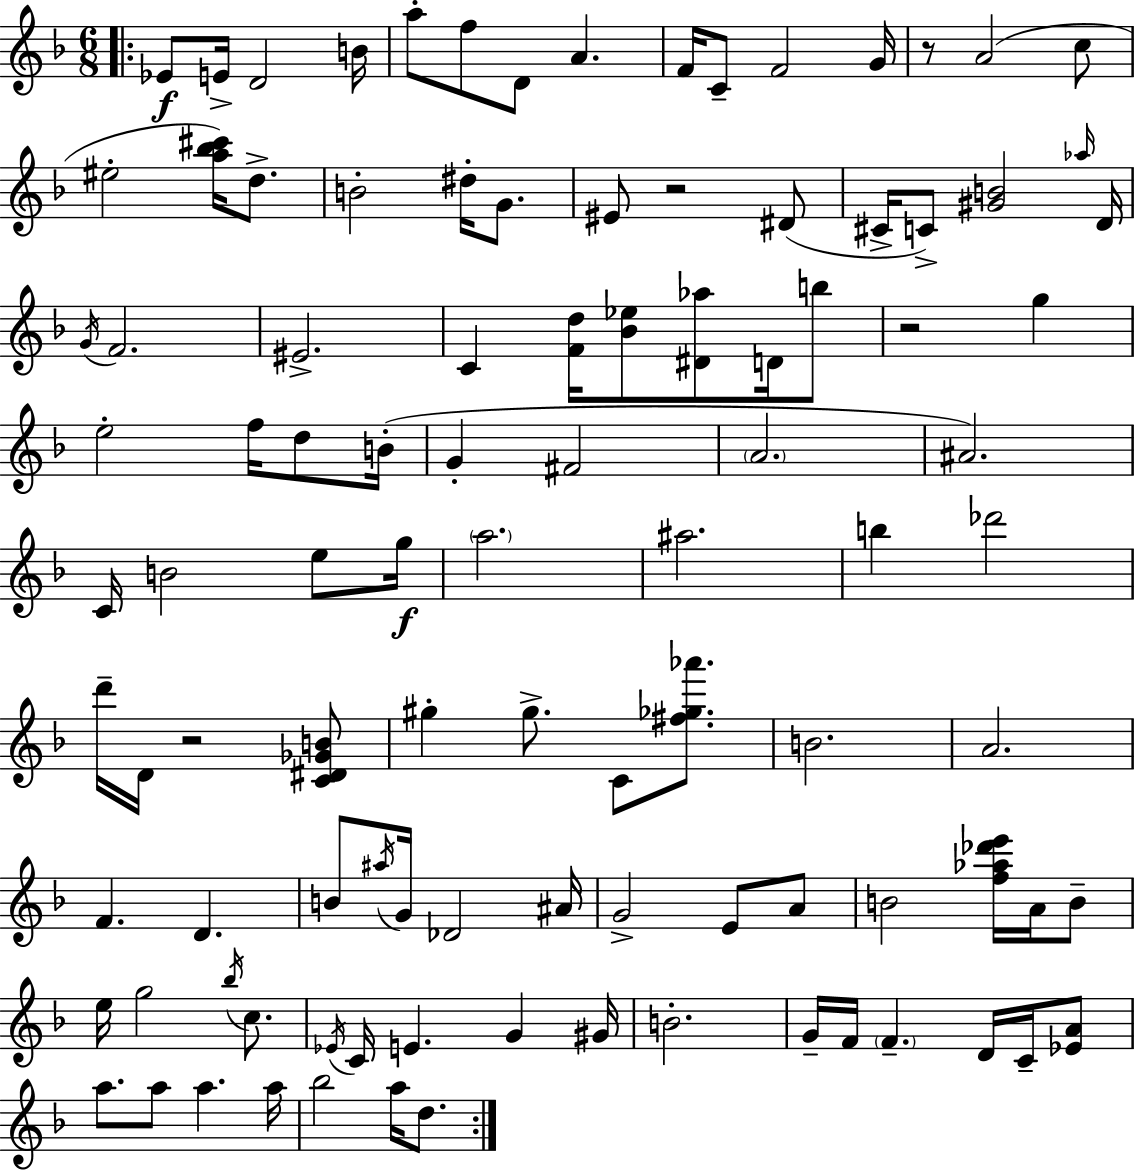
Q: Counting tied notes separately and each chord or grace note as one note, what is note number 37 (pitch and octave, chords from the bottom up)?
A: G5